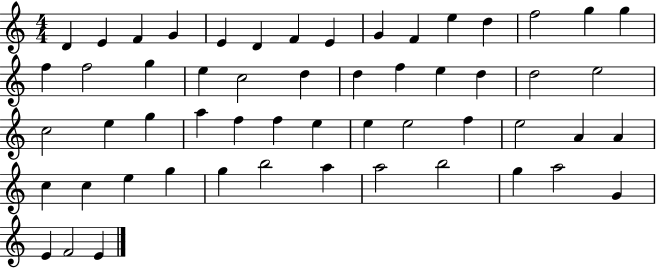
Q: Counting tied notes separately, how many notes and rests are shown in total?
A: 55